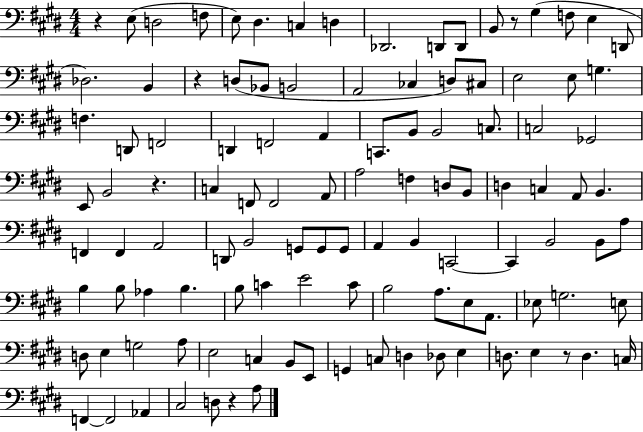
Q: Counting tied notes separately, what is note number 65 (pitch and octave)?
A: C2